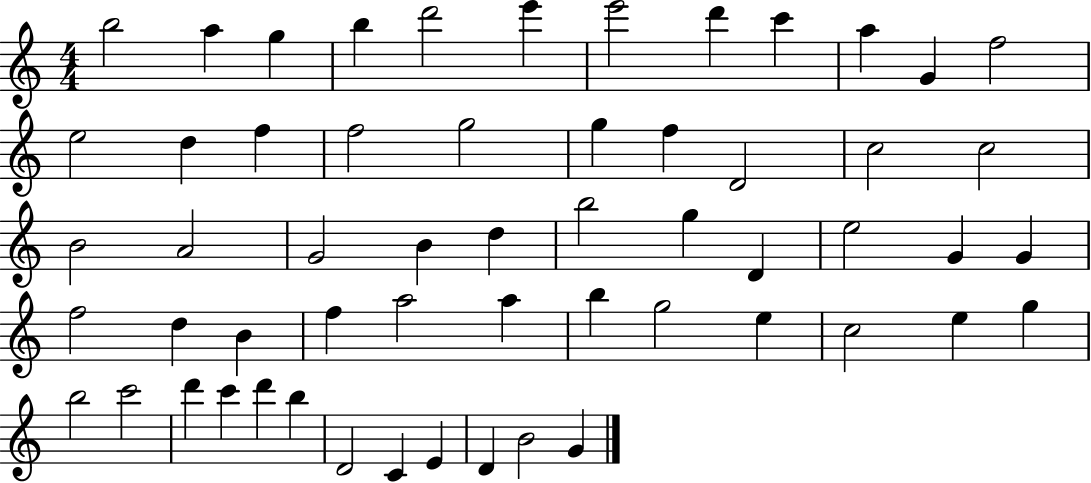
{
  \clef treble
  \numericTimeSignature
  \time 4/4
  \key c \major
  b''2 a''4 g''4 | b''4 d'''2 e'''4 | e'''2 d'''4 c'''4 | a''4 g'4 f''2 | \break e''2 d''4 f''4 | f''2 g''2 | g''4 f''4 d'2 | c''2 c''2 | \break b'2 a'2 | g'2 b'4 d''4 | b''2 g''4 d'4 | e''2 g'4 g'4 | \break f''2 d''4 b'4 | f''4 a''2 a''4 | b''4 g''2 e''4 | c''2 e''4 g''4 | \break b''2 c'''2 | d'''4 c'''4 d'''4 b''4 | d'2 c'4 e'4 | d'4 b'2 g'4 | \break \bar "|."
}